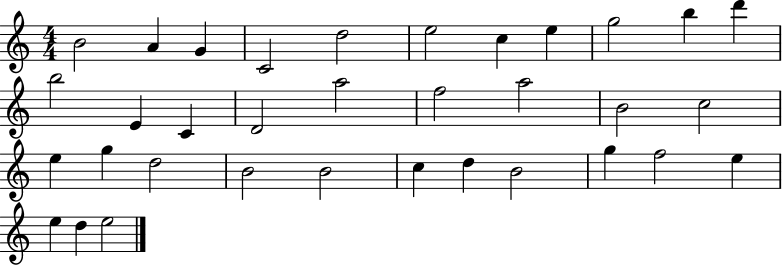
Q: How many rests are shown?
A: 0